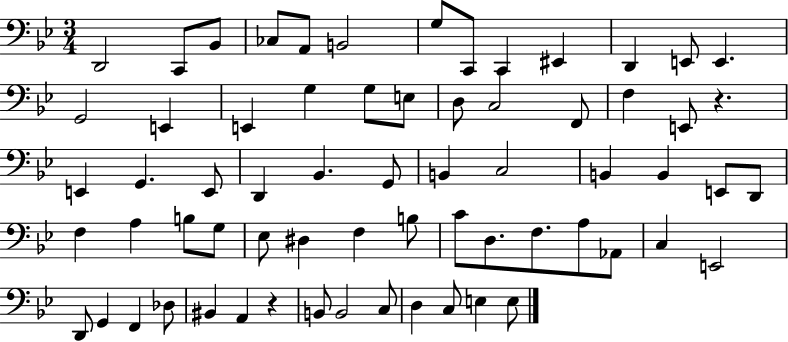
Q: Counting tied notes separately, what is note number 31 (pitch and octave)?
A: B2